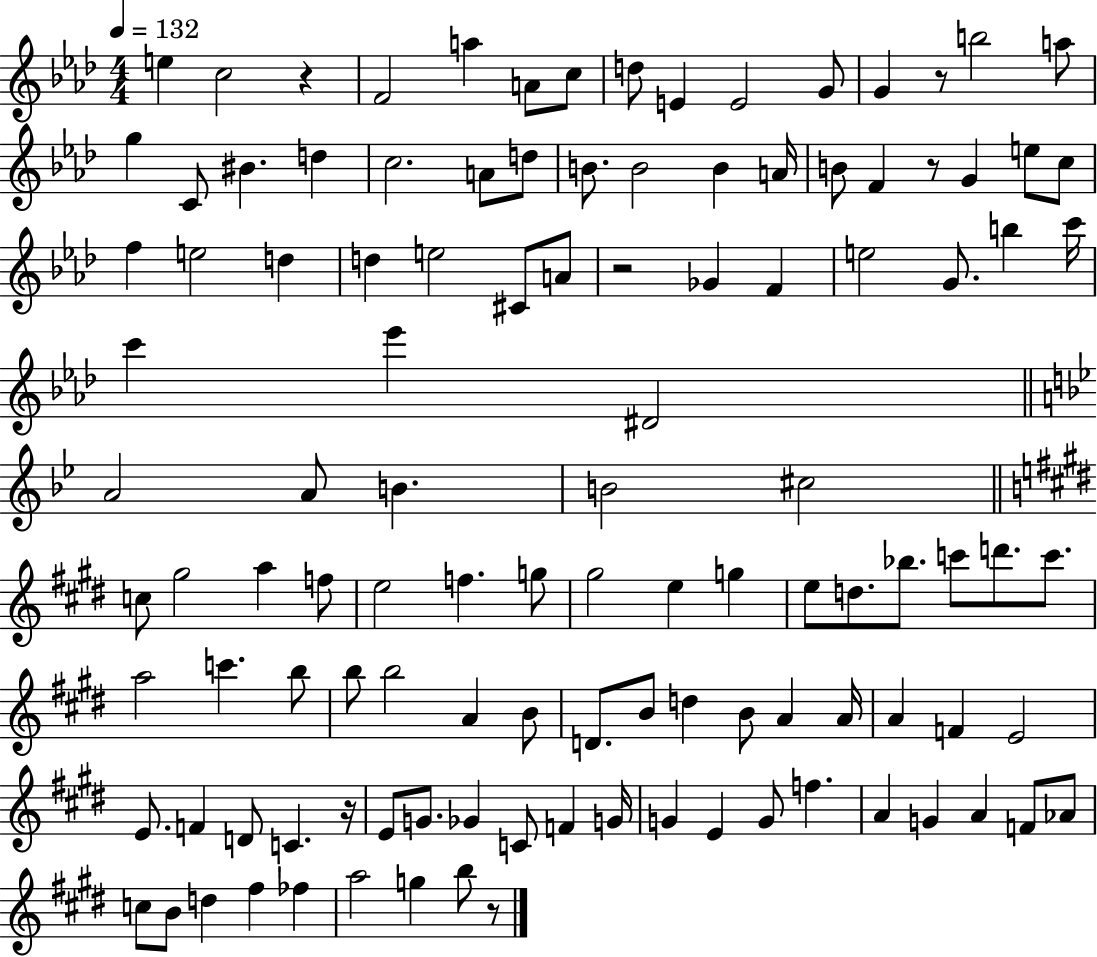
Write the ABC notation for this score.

X:1
T:
M:4/4
L:1/8
Q:1/4=132
K:Ab
=e2 c4 z2 | F4 =a2 =A c | =d =E2 =E4 G | G2 z =b4 =a |
g2 C ^B3 =d2 | c6 =A =d | =B3/2 =B4 =B2 =A/2 | =B F2 z G2 =e c |
f2 =e4 =d2 | =d2 =e4 ^C =A | z4 _G2 F2 | =e4 G3/2 =b2 c'/2 |
c'2 e'2 ^D4 ||
K:Gm
A4 A =B3 | =B4 ^c4 ||
K:E
=c g4 a2 =f | e4 =f3 =g | g4 e2 =g2 | e =d3/2 _b3/2 =c' =d'3/2 =c'3/2 |
a4 =c'3 b | b b4 A2 B | =D3/2 B =d2 B A2 A/2 | A2 =F2 E4 |
E3/2 =F2 =D =C3 z/2 | E =G3/2 _G2 =C =F2 =G/2 | =G2 E2 =G =f3 | A2 =G2 A2 =F _A |
=c B =d2 f2 _f2 | a4 =g2 b z |]